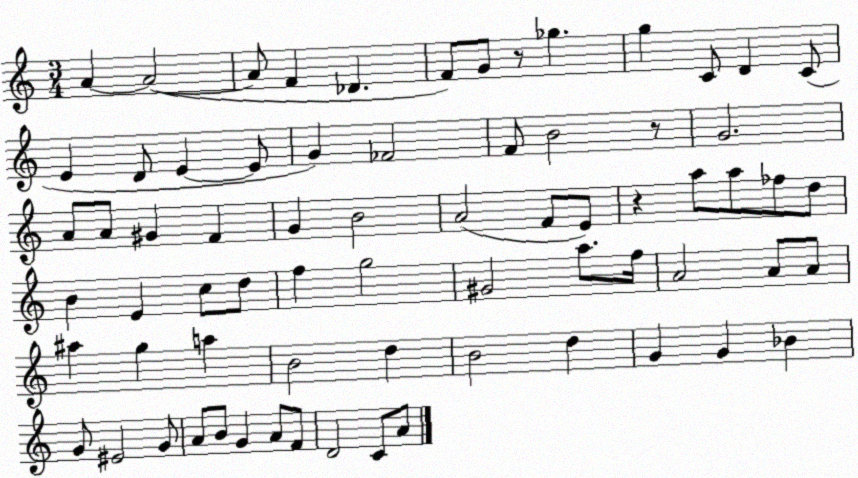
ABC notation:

X:1
T:
M:3/4
L:1/8
K:C
A2- (A4- | A F2 _D3 | F) G z _g3 | g2 C D2 (C |
E2 D E2- E | G2) _F4 | F B4 z | G6 |
A A ^G2 F2 | G2 B4 | (A4 F E) | z2 a a _f d |
B2 E2 c d | f2 g4 | ^G4 a3/2 f/2 | A4 A A |
^a2 g2 =a2 | B4 d2 | B4 d2 | G2 G2 _B2 |
G ^E4 G | A B G2 A F | D4 C A |]